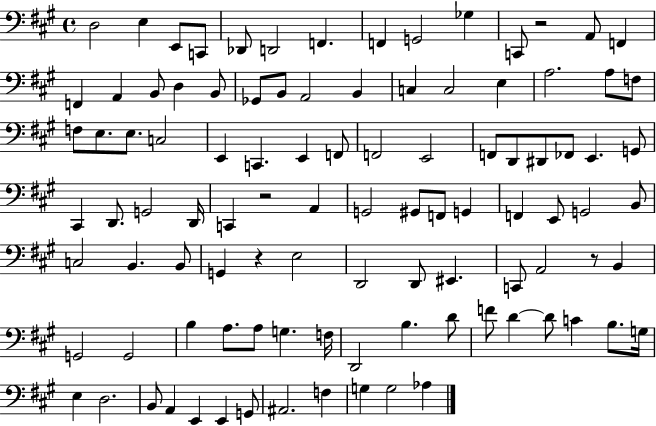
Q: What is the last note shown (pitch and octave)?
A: Ab3